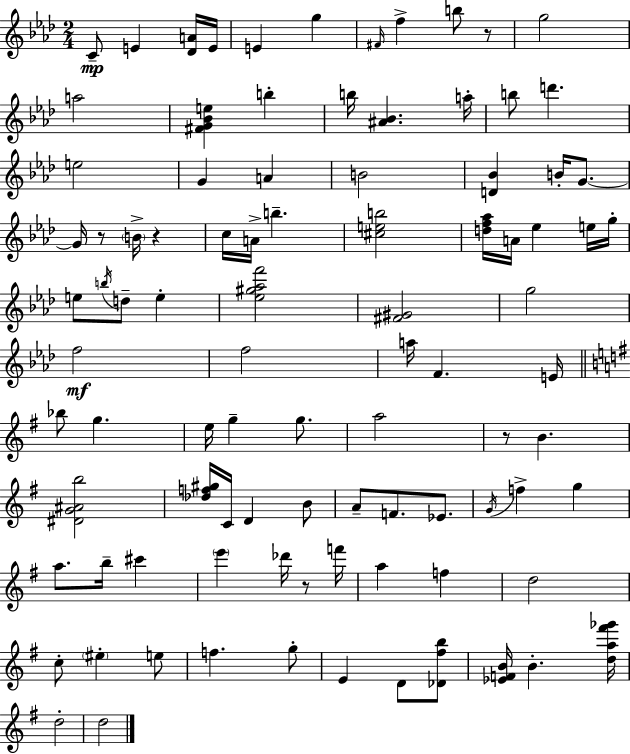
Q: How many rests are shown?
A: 5